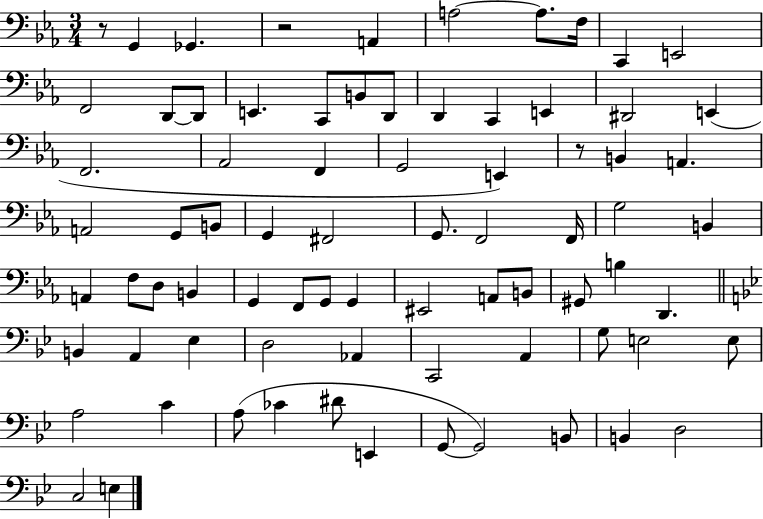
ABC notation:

X:1
T:
M:3/4
L:1/8
K:Eb clef=bass
z G,,2 _G,,3 | z4 =A,,2 | =A,4- =A,3/2 F,/2 | C,,2 =E,,4 |
F,,4 D,,- D,, | =E,,3 C,, =B,, D,, | D,,2 C,,2 =E,,2 | ^D,,4 (=E,,2 |
F,,6 | A,,4 F,,2 | G,,4 =E,,2) | z =B,,2 =A,,3 |
=A,,4 G,, =B,, | G,,2 ^F,,4 | G,,3/2 F,,4 F,,/2 | G,4 =B,,2 |
=A,,2 F, D, =B,,2 | G,,2 F,, G,, G,,2 | ^E,,4 =A,, =B,, | ^G,, =B,2 D,,3 ||
K:Gm clef=bass
=B,,2 A,,2 E,2 | D,4 _A,,2 | C,,4 A,,2 | G, =E,4 =E, |
A,4 C2 | (A, _C2 ^D =E,,2 | G,,- G,,4) =B,, | =B,,2 D,4 |
C,4 =E,2 |]